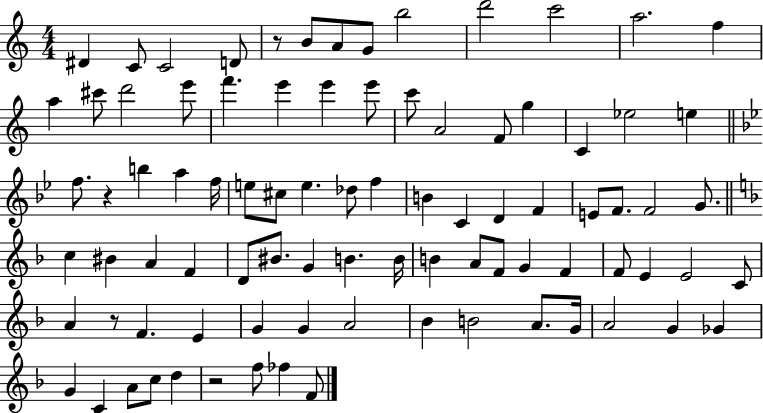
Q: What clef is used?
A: treble